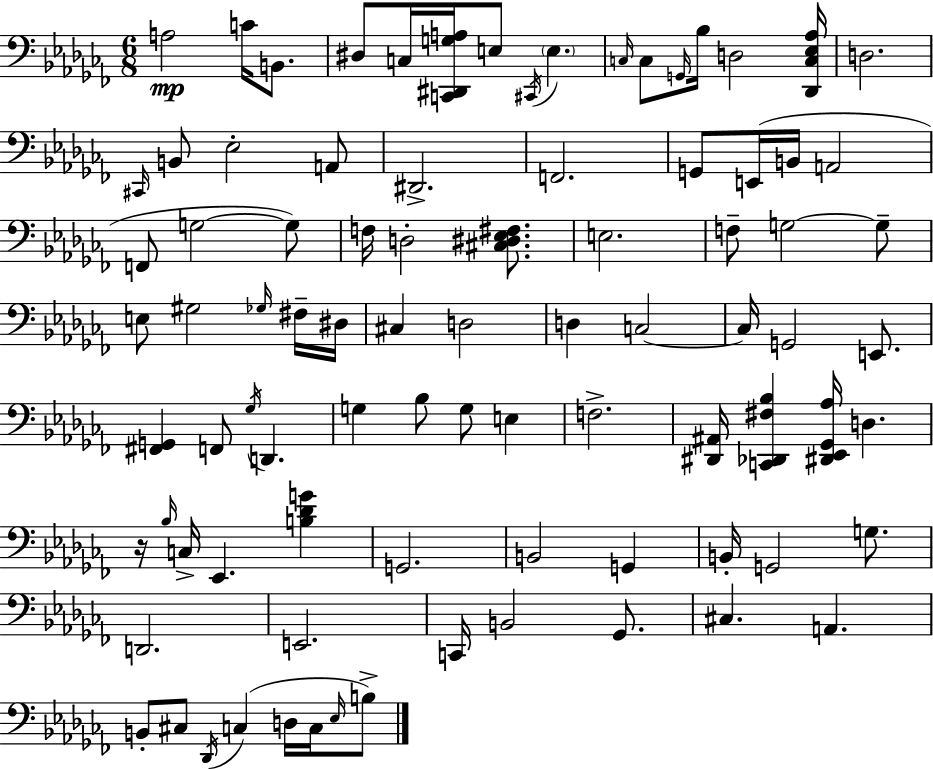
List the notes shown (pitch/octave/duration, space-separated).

A3/h C4/s B2/e. D#3/e C3/s [C2,D#2,G3,A3]/s E3/e {C#2/s} E3/q. {C3/s} C3/e {G2/s} Bb3/s D3/h [Db2,C3,Eb3,Ab3]/s D3/h. {C#2/s} B2/e Eb3/h A2/e D#2/h. F2/h. G2/e E2/s B2/s A2/h F2/e G3/h G3/e F3/s D3/h [C#3,D#3,Eb3,F#3]/e. E3/h. F3/e G3/h G3/e E3/e G#3/h {Gb3/s} F#3/s D#3/s C#3/q D3/h D3/q C3/h C3/s G2/h E2/e. [F#2,G2]/q F2/e {Gb3/s} D2/q. G3/q Bb3/e G3/e E3/q F3/h. [D#2,A#2]/s [C2,Db2,F#3,Bb3]/q [D#2,Eb2,Gb2,Ab3]/s D3/q. R/s {Bb3/s} C3/s Eb2/q. [B3,Db4,G4]/q G2/h. B2/h G2/q B2/s G2/h G3/e. D2/h. E2/h. C2/s B2/h Gb2/e. C#3/q. A2/q. B2/e C#3/e {Db2/s} C3/q D3/s C3/s {Eb3/s} B3/e